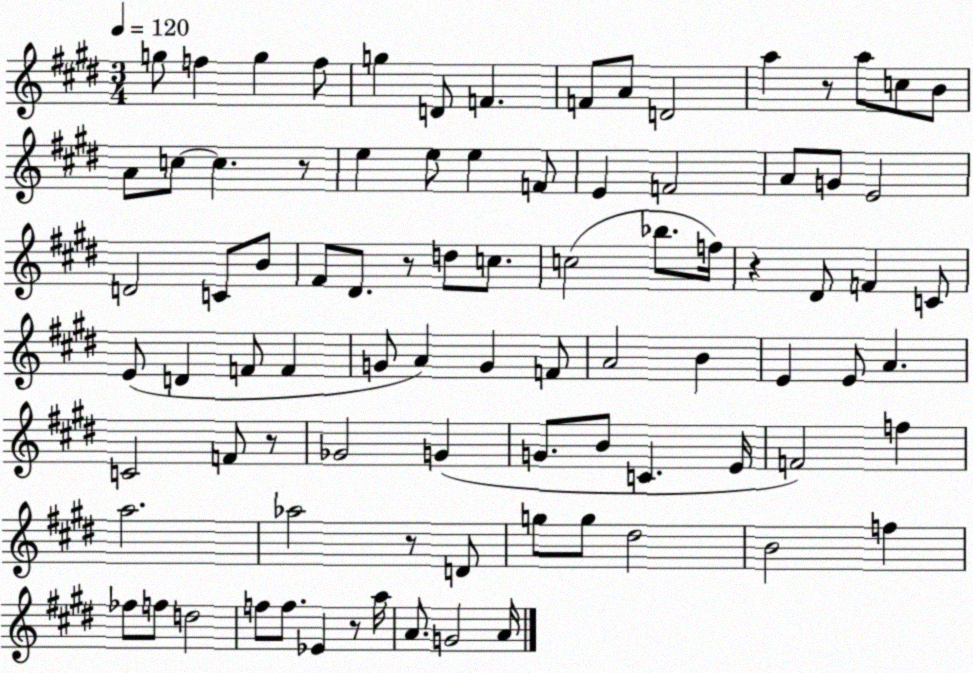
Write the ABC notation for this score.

X:1
T:
M:3/4
L:1/8
Q:1/4=120
K:E
=g =f2 =g2 =f | =g2 =D =F3 | =F A =D4 | a2 z a =c B |
A =c- =c3 z | e2 e e2 =F | E2 =F4 | A =G E4 |
=D4 =C B | F D3/2 z =d =c3/2 | (=c4 _b3/2 =f/2) | z2 D =F2 =C |
(E =D2 =F =F2 | =G A2) =G2 =F | A4 B2 | E2 E A3 |
=C4 =F z | _G4 (=G2 | =G3/2 B =C3 E/2 | =F4) =f2 |
a6 | _a4 z =D | =g =g d4 | B4 =f2 |
_f =f =d4 | =f =f3/2 _E2 z a/2 | A3/2 =G4 A/2 |]